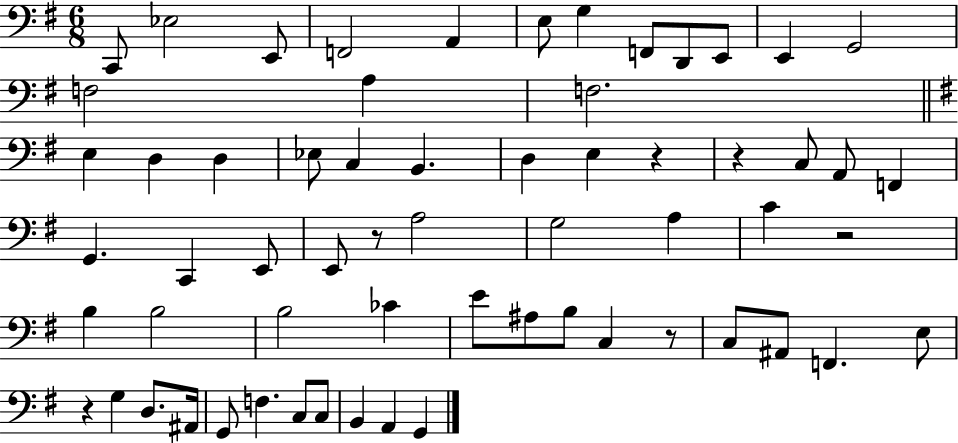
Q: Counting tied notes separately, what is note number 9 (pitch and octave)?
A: D2